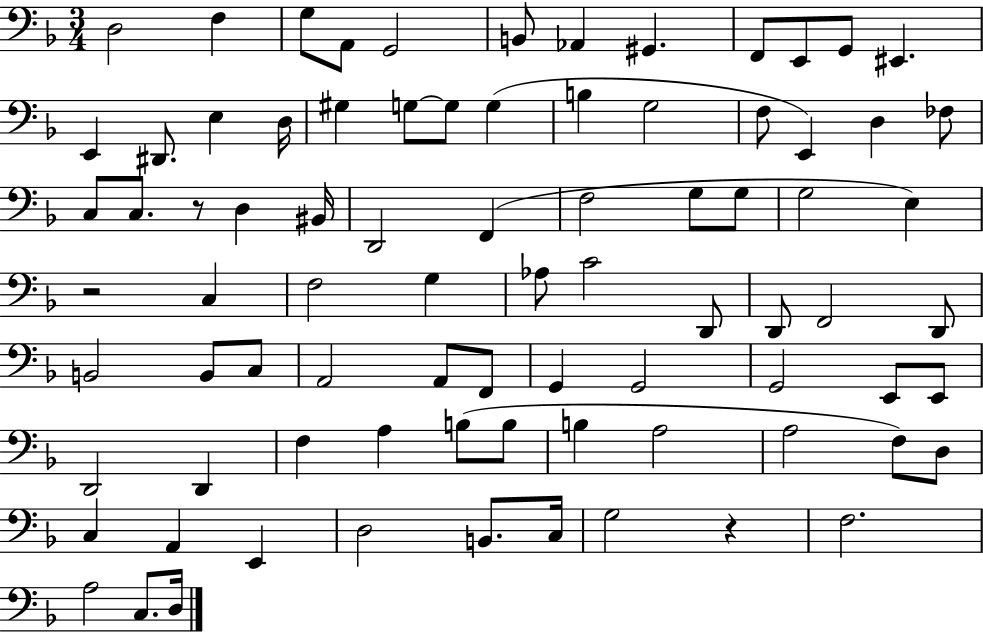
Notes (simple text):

D3/h F3/q G3/e A2/e G2/h B2/e Ab2/q G#2/q. F2/e E2/e G2/e E#2/q. E2/q D#2/e. E3/q D3/s G#3/q G3/e G3/e G3/q B3/q G3/h F3/e E2/q D3/q Fb3/e C3/e C3/e. R/e D3/q B#2/s D2/h F2/q F3/h G3/e G3/e G3/h E3/q R/h C3/q F3/h G3/q Ab3/e C4/h D2/e D2/e F2/h D2/e B2/h B2/e C3/e A2/h A2/e F2/e G2/q G2/h G2/h E2/e E2/e D2/h D2/q F3/q A3/q B3/e B3/e B3/q A3/h A3/h F3/e D3/e C3/q A2/q E2/q D3/h B2/e. C3/s G3/h R/q F3/h. A3/h C3/e. D3/s